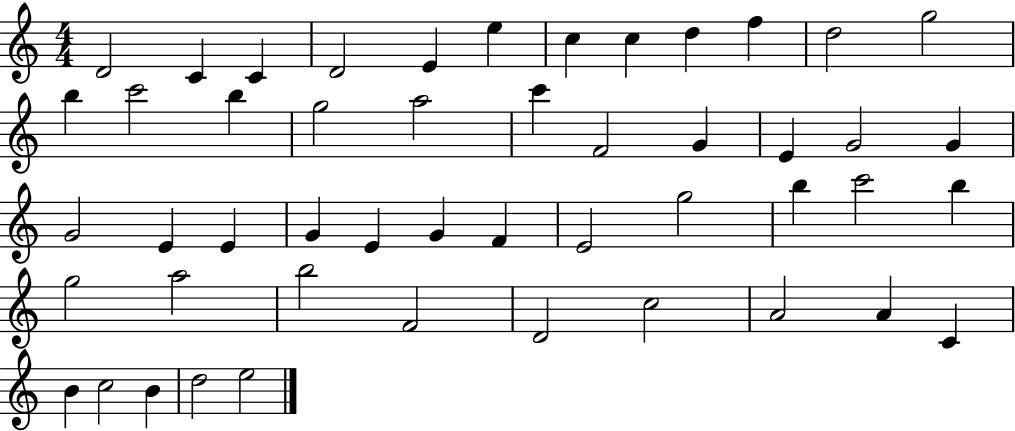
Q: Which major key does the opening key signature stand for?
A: C major